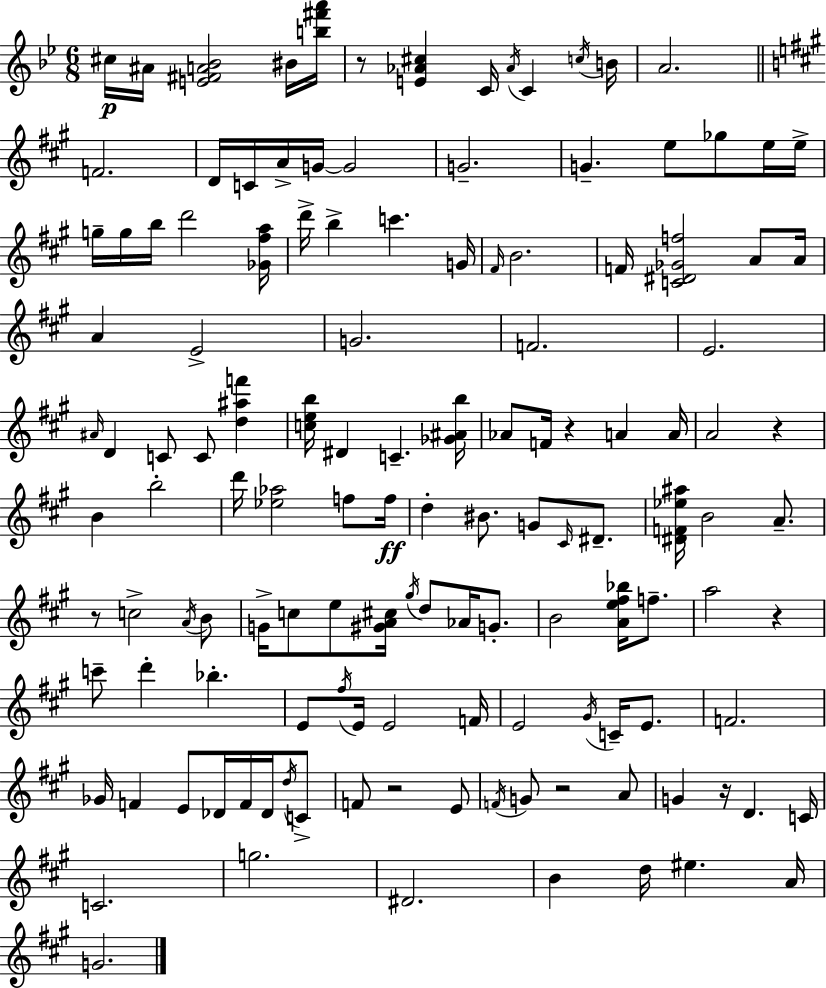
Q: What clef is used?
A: treble